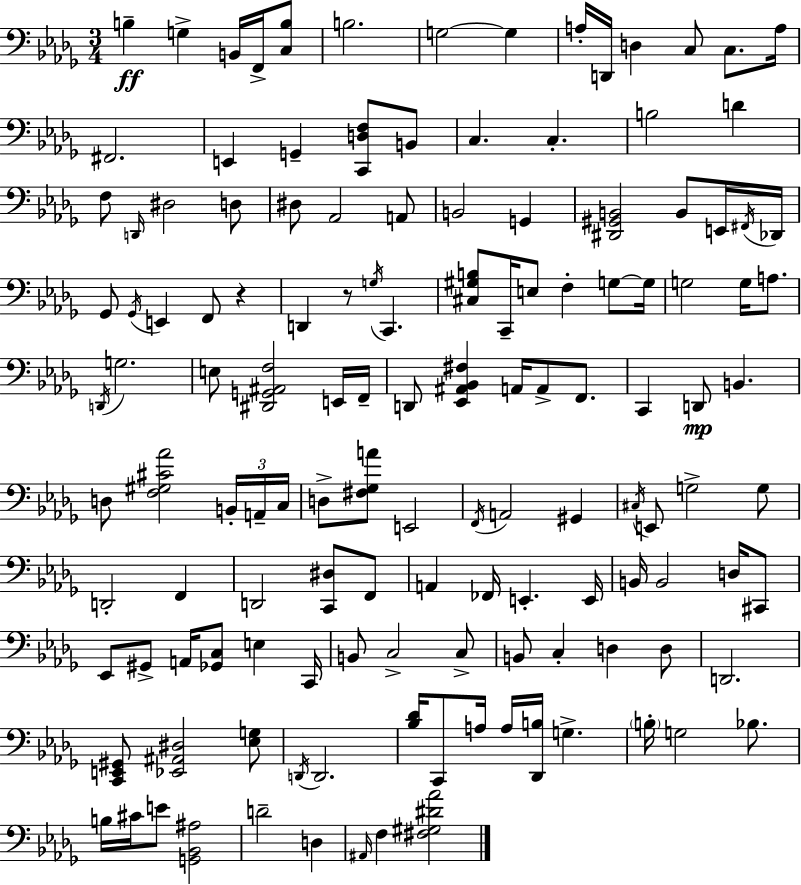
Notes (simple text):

B3/q G3/q B2/s F2/s [C3,B3]/e B3/h. G3/h G3/q A3/s D2/s D3/q C3/e C3/e. A3/s F#2/h. E2/q G2/q [C2,D3,F3]/e B2/e C3/q. C3/q. B3/h D4/q F3/e {D2/s} D#3/h D3/e D#3/e Ab2/h A2/e B2/h G2/q [D#2,G#2,B2]/h B2/e E2/s {F#2/s} Db2/s Gb2/e {Gb2/s} E2/q F2/e R/q D2/q R/e {G3/s} C2/q. [C#3,G#3,B3]/e C2/s E3/e F3/q G3/e G3/s G3/h G3/s A3/e. {D2/s} G3/h. E3/e [D#2,G2,A#2,F3]/h E2/s F2/s D2/e [Eb2,A#2,Bb2,F#3]/q A2/s A2/e F2/e. C2/q D2/e B2/q. D3/e [F3,G#3,C#4,Ab4]/h 3(B2/s A2/s C3/s) D3/e [F#3,Gb3,A4]/e E2/h {F2/s} A2/h G#2/q {C#3/s} E2/e G3/h G3/e D2/h F2/q D2/h [C2,D#3]/e F2/e A2/q Fb2/s E2/q. E2/s B2/s B2/h D3/s C#2/e Eb2/e G#2/e A2/s [Gb2,C3]/e E3/q C2/s B2/e C3/h C3/e B2/e C3/q D3/q D3/e D2/h. [C2,E2,G#2]/e [Eb2,A#2,D#3]/h [Eb3,G3]/e {D2/s} D2/h. [Bb3,Db4]/s C2/e A3/s A3/s [Db2,B3]/s G3/q. B3/s G3/h Bb3/e. B3/s C#4/s E4/e [G2,Bb2,A#3]/h D4/h D3/q {A#2/s} F3/q [F#3,G#3,D#4,Ab4]/h